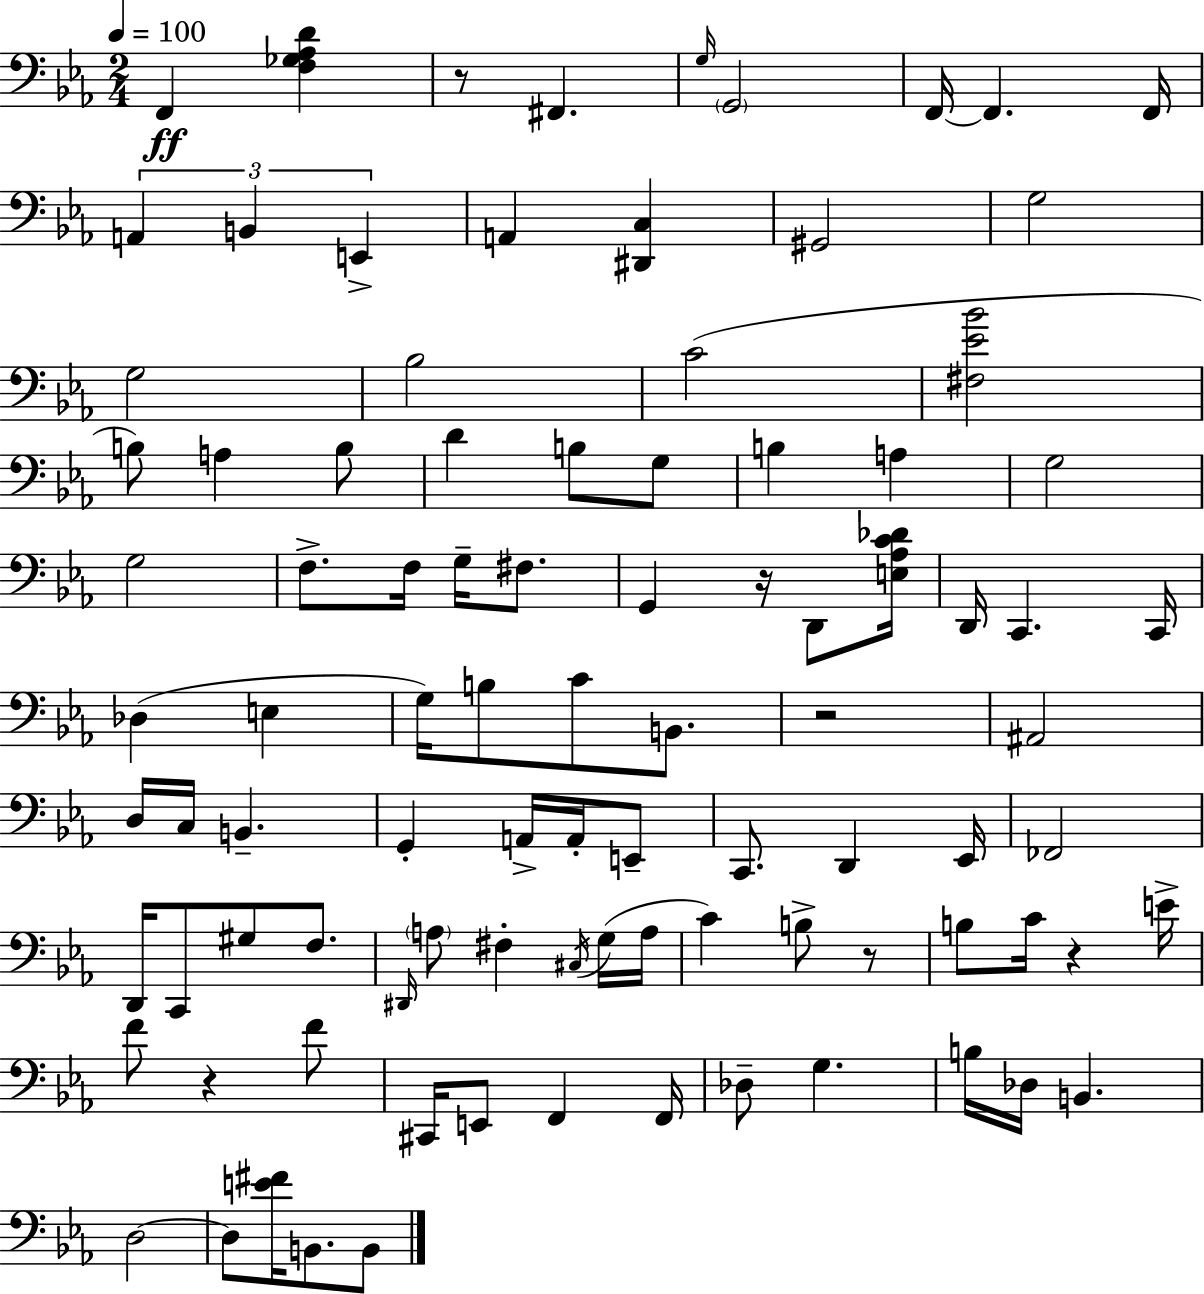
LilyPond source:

{
  \clef bass
  \numericTimeSignature
  \time 2/4
  \key ees \major
  \tempo 4 = 100
  f,4\ff <f ges aes d'>4 | r8 fis,4. | \grace { g16 } \parenthesize g,2 | f,16~ f,4. f,16 | \break \tuplet 3/2 { a,4 b,4 e,4-> } | a,4 <dis, c>4 | gis,2 | g2 | \break g2 | bes2 | c'2( | <fis ees' bes'>2 | \break b8) a4 b8 | d'4 b8 g8 | b4 a4 | g2 | \break g2 | f8.-> f16 g16-- fis8. | g,4 r16 d,8 <e aes c' des'>16 | d,16 c,4. c,16 | \break des4( e4 | g16) b8 c'8 b,8. | r2 | ais,2 | \break d16 c16 b,4.-- | g,4-. a,16-> a,16-. e,8-- | c,8. d,4 ees,16 | fes,2 | \break d,16 c,8 gis8 f8. | \grace { dis,16 } \parenthesize a8 fis4-. \acciaccatura { cis16 } g16( a16 | c'4) b8-> r8 | b8 c'16 r4 e'16-> | \break f'8 r4 f'8 | cis,16 e,8 f,4 f,16 | des8-- g4. | b16 des16 b,4. | \break d2~ | d8 <e' fis'>16 b,8. b,8 | \bar "|."
}